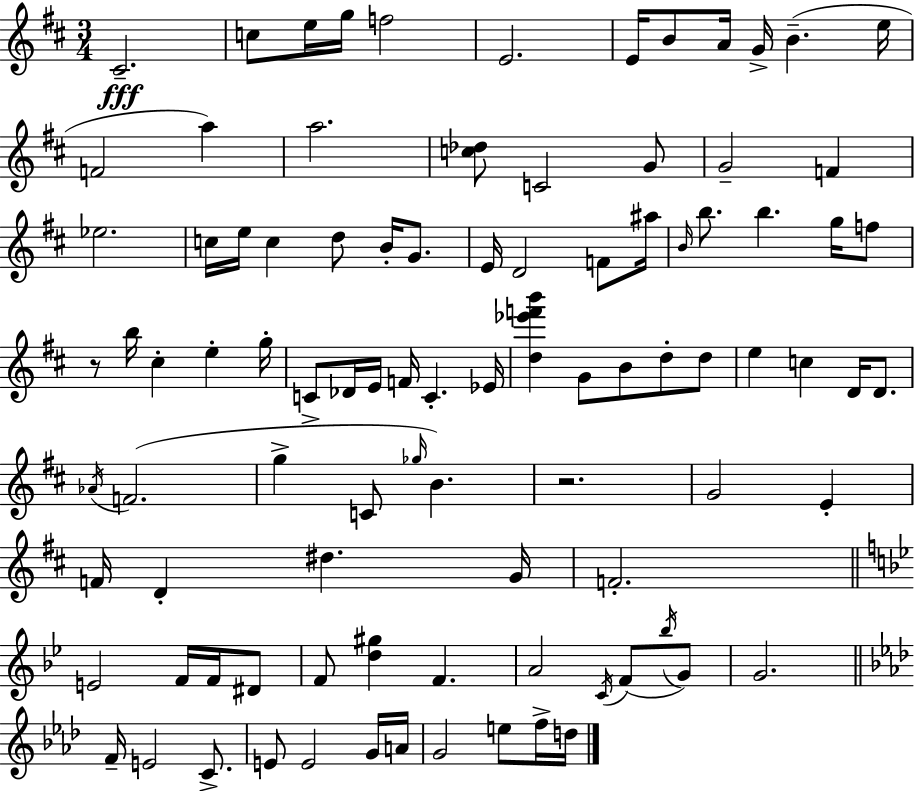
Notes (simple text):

C#4/h. C5/e E5/s G5/s F5/h E4/h. E4/s B4/e A4/s G4/s B4/q. E5/s F4/h A5/q A5/h. [C5,Db5]/e C4/h G4/e G4/h F4/q Eb5/h. C5/s E5/s C5/q D5/e B4/s G4/e. E4/s D4/h F4/e A#5/s {B4/s} B5/e. B5/q. G5/s F5/e R/e B5/s C#5/q E5/q G5/s C4/e Db4/s E4/s F4/s C4/q. Eb4/s [D5,Eb6,F6,B6]/q G4/e B4/e D5/e D5/e E5/q C5/q D4/s D4/e. {Ab4/s} F4/h. G5/q C4/e {Gb5/s} B4/q. R/h. G4/h E4/q F4/s D4/q D#5/q. G4/s F4/h. E4/h F4/s F4/s D#4/e F4/e [D5,G#5]/q F4/q. A4/h {C4/s} F4/e {Bb5/s} G4/e G4/h. F4/s E4/h C4/e. E4/e E4/h G4/s A4/s G4/h E5/e F5/s D5/s